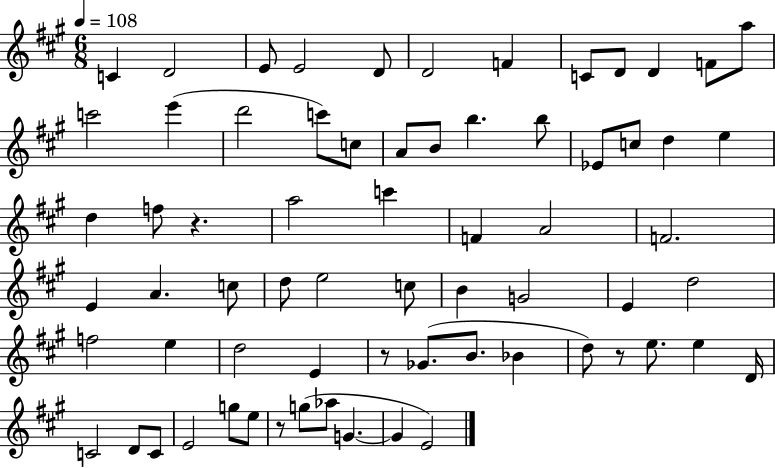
{
  \clef treble
  \numericTimeSignature
  \time 6/8
  \key a \major
  \tempo 4 = 108
  c'4 d'2 | e'8 e'2 d'8 | d'2 f'4 | c'8 d'8 d'4 f'8 a''8 | \break c'''2 e'''4( | d'''2 c'''8) c''8 | a'8 b'8 b''4. b''8 | ees'8 c''8 d''4 e''4 | \break d''4 f''8 r4. | a''2 c'''4 | f'4 a'2 | f'2. | \break e'4 a'4. c''8 | d''8 e''2 c''8 | b'4 g'2 | e'4 d''2 | \break f''2 e''4 | d''2 e'4 | r8 ges'8.( b'8. bes'4 | d''8) r8 e''8. e''4 d'16 | \break c'2 d'8 c'8 | e'2 g''8 e''8 | r8 g''8( aes''8 g'4.~ | g'4 e'2) | \break \bar "|."
}